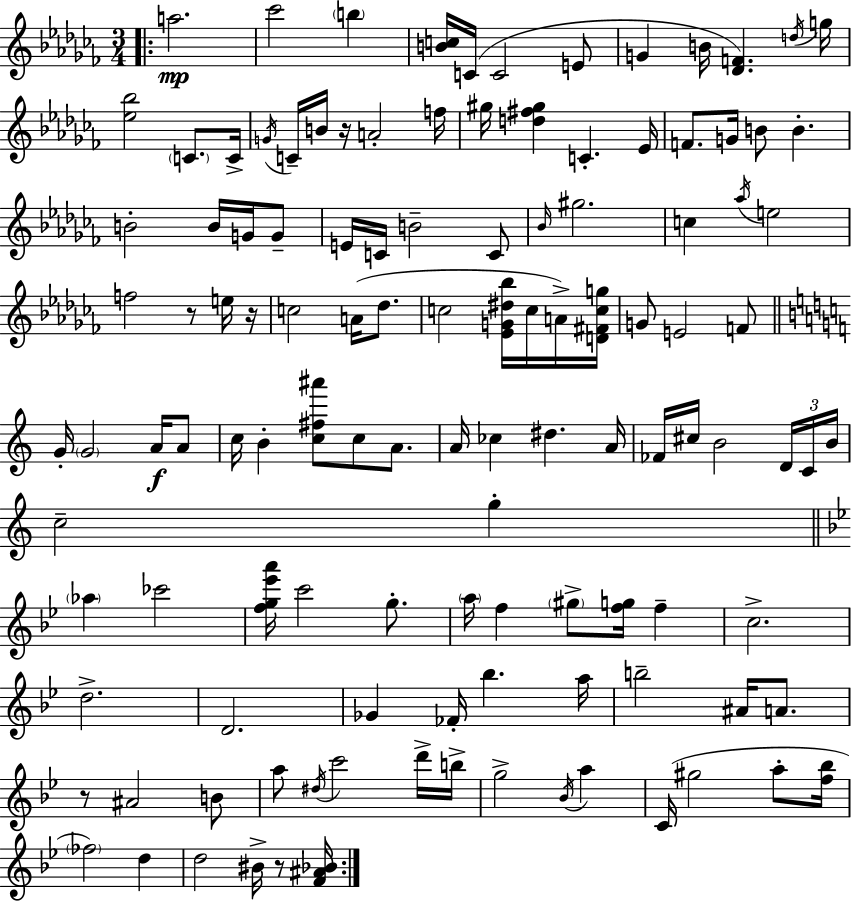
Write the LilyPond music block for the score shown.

{
  \clef treble
  \numericTimeSignature
  \time 3/4
  \key aes \minor
  \repeat volta 2 { \bar ".|:" a''2.\mp | ces'''2 \parenthesize b''4 | <b' c''>16 c'16( c'2 e'8 | g'4 b'16 <des' f'>4.) \acciaccatura { d''16 } g''16 | \break <ees'' bes''>2 \parenthesize c'8. c'16-> | \acciaccatura { g'16 } c'16-- b'16 r16 a'2-. f''16 | gis''16 <d'' fis'' gis''>4 c'4.-. ees'16 | f'8. g'16 b'8 b'4.-. | \break b'2-. b'16 g'16 g'8-- | e'16 c'16 b'2-- c'8 | \grace { bes'16 } gis''2. | c''4 \acciaccatura { aes''16 } e''2 | \break f''2 r8 e''16 r16 | c''2 a'16( des''8. | c''2 <ees' g' dis'' bes''>16 c''16 a'16->) <d' fis' c'' g''>16 | g'8 e'2 f'8 | \break \bar "||" \break \key c \major g'16-. \parenthesize g'2 a'16\f a'8 | c''16 b'4-. <c'' fis'' ais'''>8 c''8 a'8. | a'16 ces''4 dis''4. a'16 | fes'16 cis''16 b'2 \tuplet 3/2 { d'16 c'16 b'16 } | \break c''2-- g''4-. | \bar "||" \break \key g \minor \parenthesize aes''4 ces'''2 | <f'' g'' ees''' a'''>16 c'''2 g''8.-. | \parenthesize a''16 f''4 \parenthesize gis''8-> <f'' g''>16 f''4-- | c''2.-> | \break d''2.-> | d'2. | ges'4 fes'16-. bes''4. a''16 | b''2-- ais'16 a'8. | \break r8 ais'2 b'8 | a''8 \acciaccatura { dis''16 } c'''2 d'''16-> b''16-> | g''2-> \acciaccatura { bes'16 } a''4 | c'16( gis''2 a''8-. <f'' bes''>16 | \break \parenthesize fes''2) d''4 | d''2 bis'16-> r8 <f' ais' bes'>16 | }
}